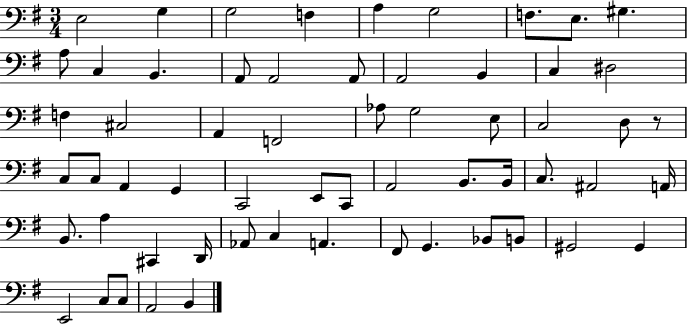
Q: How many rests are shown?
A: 1